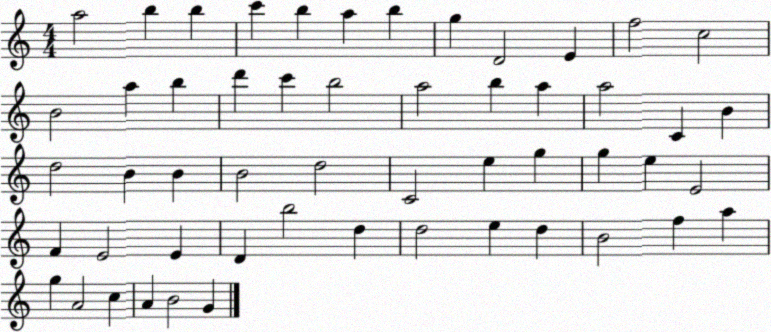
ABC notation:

X:1
T:
M:4/4
L:1/8
K:C
a4 b2 b2 | c'2 b2 a2 b2 | g2 D4 E2 | f4 c4 |
B4 a2 b2 | d'2 c'2 b4 | a4 b2 a2 | a4 C2 B2 |
d4 B2 B2 | B4 d4 | C4 e2 g2 | g2 e2 E4 |
F2 E4 E2 | D2 b4 d2 | d4 e2 d2 | B4 f2 a2 |
g2 A4 c2 | A2 B4 G2 |]